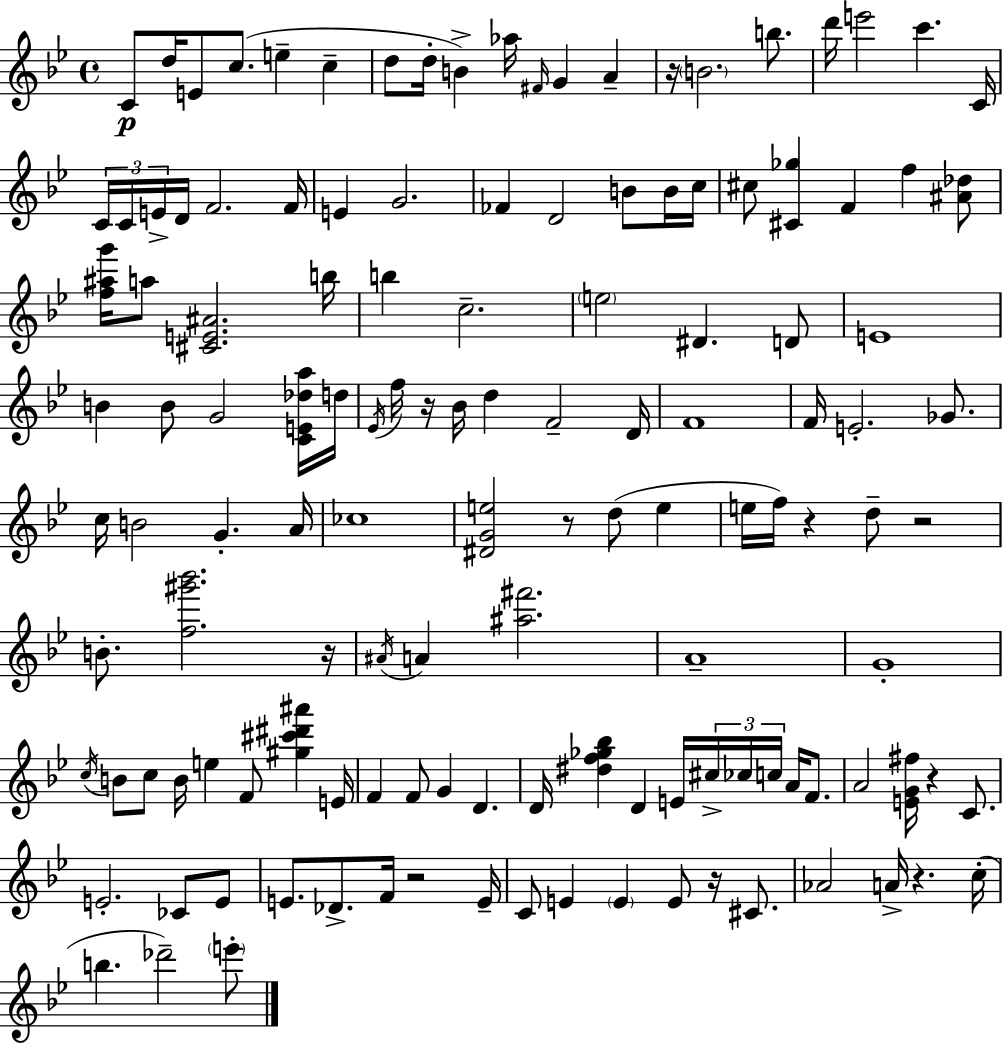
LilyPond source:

{
  \clef treble
  \time 4/4
  \defaultTimeSignature
  \key bes \major
  c'8\p d''16 e'8 c''8.( e''4-- c''4-- | d''8 d''16-. b'4->) aes''16 \grace { fis'16 } g'4 a'4-- | r16 \parenthesize b'2. b''8. | d'''16 e'''2 c'''4. c'16 | \break \tuplet 3/2 { c'16 c'16 e'16-> } d'16 f'2. f'16 | e'4 g'2. | fes'4 d'2 b'8 b'16 c''16 | cis''8 <cis' ges''>4 f'4 f''4 <ais' des''>8 | \break <f'' ais'' g'''>16 a''8 <cis' e' ais'>2. b''16 | b''4 c''2.-- | \parenthesize e''2 dis'4. d'8 | e'1 | \break b'4 b'8 g'2 <c' e' des'' a''>16 d''16 | \acciaccatura { ees'16 } f''16 r16 bes'16 d''4 f'2-- d'16 | f'1 | f'16 e'2.-. ges'8. | \break c''16 b'2 g'4.-. a'16 | ces''1 | <dis' g' e''>2 r8 d''8( e''4 | e''16 f''16) r4 d''8-- r2 | \break b'8.-. <f'' gis''' bes'''>2. r16 | \acciaccatura { ais'16 } a'4 <ais'' fis'''>2. | a'1-- | g'1-. | \break \acciaccatura { c''16 } b'8 c''8 b'16 e''4 f'8 <gis'' cis''' dis''' ais'''>4 e'16 | f'4 f'8 g'4 d'4. | d'16 <dis'' f'' ges'' bes''>4 d'4 e'16 \tuplet 3/2 { cis''16-> ces''16 c''16 } a'16 f'8. | a'2 <e' g' fis''>16 r4 c'8. | \break e'2.-. ces'8 e'8 | e'8. des'8.-> f'16 r2 e'16-- | c'8 e'4 \parenthesize e'4 e'8 r16 cis'8. | aes'2 a'16-> r4. c''16-.( | \break b''4. des'''2--) \parenthesize e'''8-. | \bar "|."
}